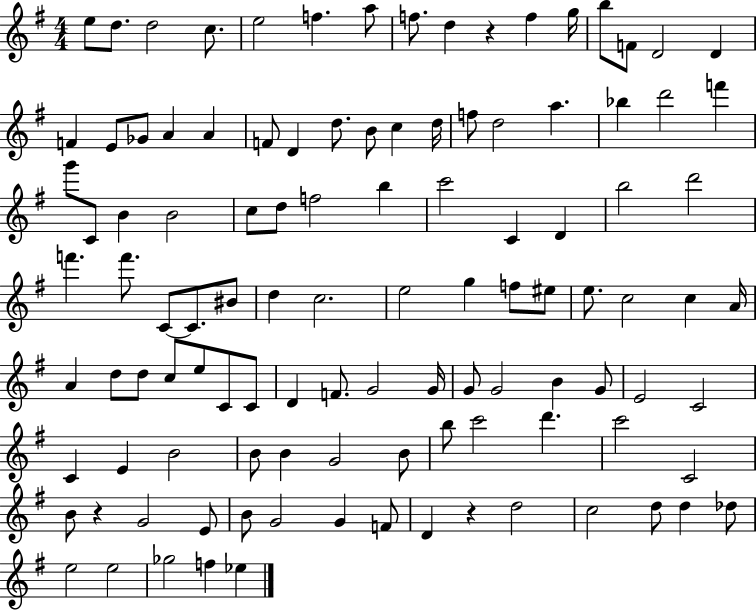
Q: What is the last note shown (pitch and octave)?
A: Eb5